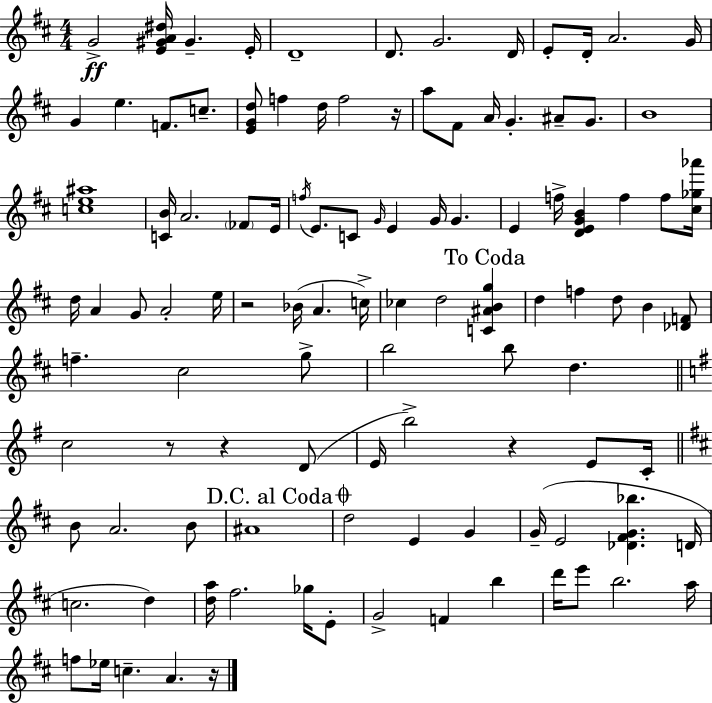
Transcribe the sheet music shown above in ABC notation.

X:1
T:
M:4/4
L:1/8
K:D
!ff!!accent!G4 [E^GA^d]/2 !tenuto!^G3 .E/2 | !tenuto!D8 | D3/2 G6 D/2 | .E .D/2 A6 G/2 |
G2 e3 =F3/2 !tenuto!=c3/2 | [EGd] =f2 d/2 =f4 z/2 | a F A/2 .G3 !tenuto!^A G3/2 | B8 |
[=ce^a]8 | [=CB]/2 A6 _F E/2 | {/=f/2} E3/2 =C {G/2} E2 G/2 G3 | E2 !accent!=f/2 [DEGB]2 =f2 =f [c_g_a']/2 |
d/2 A2 G .A4 e/2 | z4 (_B/2 A3 !accent!=c/2) | _c2 d4 [=C^ABg]2 "^To Coda"| d2 =f2 d B2 [_D=F] |
!tenuto!=f3 c4 !accent!g | b4 b d3 ||
K:G
c4 z z2 (D | E/2 !accent!b4) z2 E .C/2 ||
K:D
B A6 B | ^A8 "^D.C. al Coda"| !coda!d4 E2 G2 | (!tenuto!G/2 E4 [_DFG_b]3 =D/2 |
=c6 d2) | [da]/2 f6 _g/2 .E | !accent!G4 =F2 b2 | d'/2 e' b6 a/2 |
=f _e/2 !tenuto!=c3 A3 z/2 |]